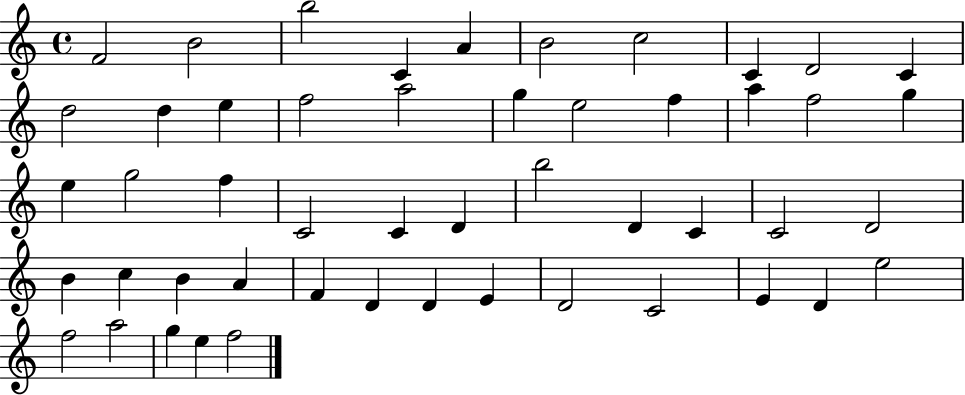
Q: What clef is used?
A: treble